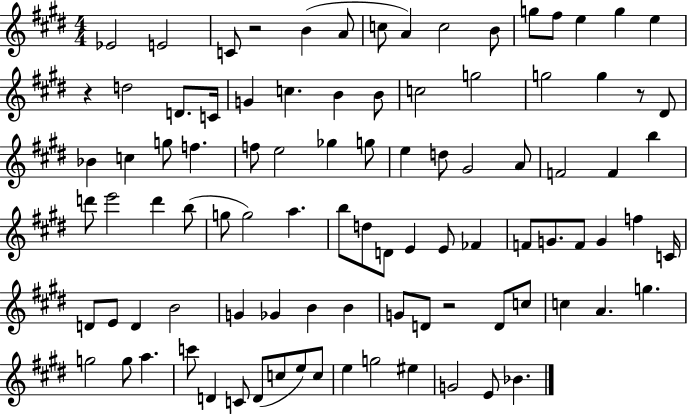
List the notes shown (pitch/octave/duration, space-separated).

Eb4/h E4/h C4/e R/h B4/q A4/e C5/e A4/q C5/h B4/e G5/e F#5/e E5/q G5/q E5/q R/q D5/h D4/e. C4/s G4/q C5/q. B4/q B4/e C5/h G5/h G5/h G5/q R/e D#4/e Bb4/q C5/q G5/e F5/q. F5/e E5/h Gb5/q G5/e E5/q D5/e G#4/h A4/e F4/h F4/q B5/q D6/e E6/h D6/q B5/e G5/e G5/h A5/q. B5/e D5/e D4/e E4/q E4/e Fb4/q F4/e G4/e. F4/e G4/q F5/q C4/s D4/e E4/e D4/q B4/h G4/q Gb4/q B4/q B4/q G4/e D4/e R/h D4/e C5/e C5/q A4/q. G5/q. G5/h G5/e A5/q. C6/e D4/q C4/e D4/e C5/e E5/e C5/e E5/q G5/h E#5/q G4/h E4/e Bb4/q.